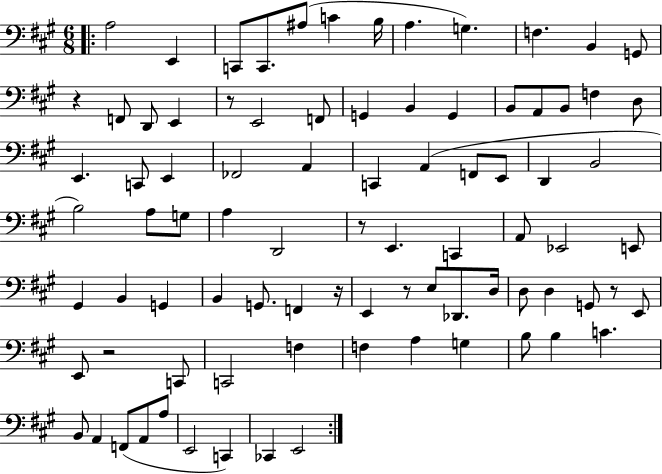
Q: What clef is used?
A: bass